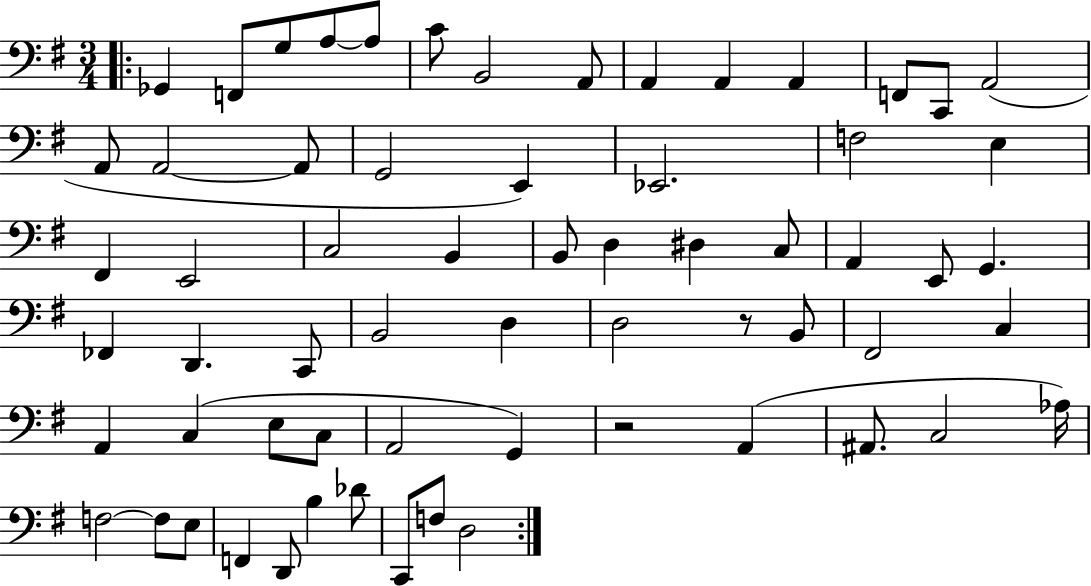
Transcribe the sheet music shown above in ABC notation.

X:1
T:
M:3/4
L:1/8
K:G clef=bass
|: _G,,2 =F,, =G, A,- A, | C B,,4 A,, | A,,2 A,,2 A,,2 | =F,, C,, (A,,4 |
A,, A,,4- A,, | G,,4 E,,2) | _E,,6 | =F,4 E,2 |
F,,2 E,,4 | C,4 B,,2 | B,, D,2 ^D,2 C, | A,,2 E,, G,,3 |
_F,,2 D,,3 C,, | B,,4 D,2 | D,4 z B,, | F,,4 C,2 |
A,,2 (C,2 E, C, | A,,4 G,,2) | z4 (A,,2 | ^A,,3/2 C,4 _A,/2) |
=F,4- =F, E, | =F,,2 D,, B,2 _D | C,, =F, D,4 :|